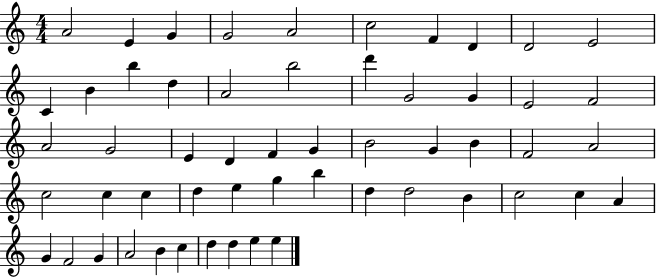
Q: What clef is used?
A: treble